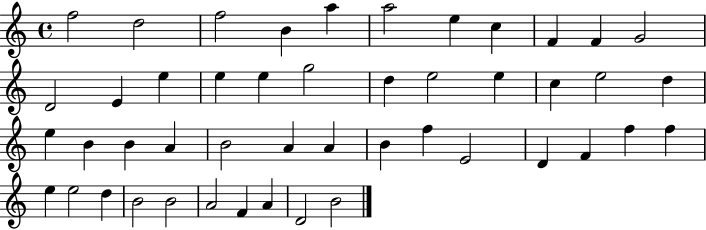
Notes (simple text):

F5/h D5/h F5/h B4/q A5/q A5/h E5/q C5/q F4/q F4/q G4/h D4/h E4/q E5/q E5/q E5/q G5/h D5/q E5/h E5/q C5/q E5/h D5/q E5/q B4/q B4/q A4/q B4/h A4/q A4/q B4/q F5/q E4/h D4/q F4/q F5/q F5/q E5/q E5/h D5/q B4/h B4/h A4/h F4/q A4/q D4/h B4/h